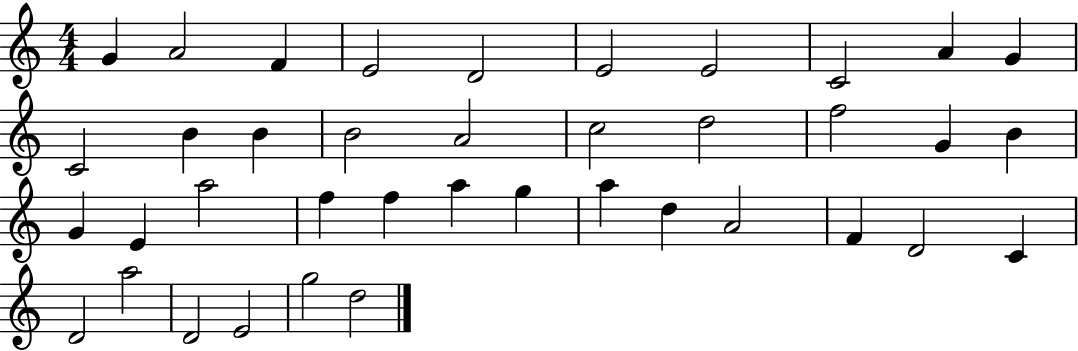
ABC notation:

X:1
T:
M:4/4
L:1/8
K:C
G2 A4 F2 | E4 D4 | E4 E4 | C4 A2 G2 |
C4 B2 B2 | B4 A4 | c4 d4 | f4 G2 B2 |
G2 E2 a4 | f2 f2 a2 g2 | a2 d2 A4 | F2 D4 C2 |
D4 a4 | D4 E4 | g4 d4 |]